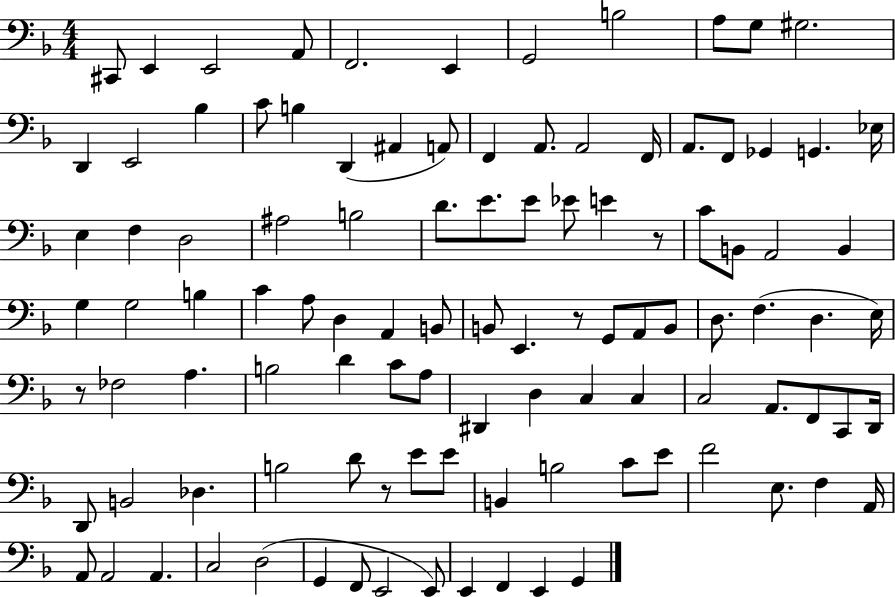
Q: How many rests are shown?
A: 4